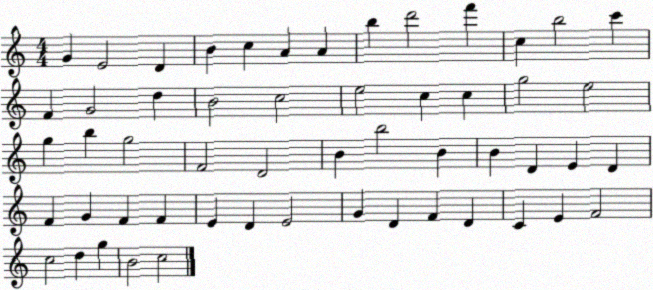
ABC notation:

X:1
T:
M:4/4
L:1/8
K:C
G2 E4 D2 | B2 c2 A2 A2 | b2 d'4 f'2 | c2 b4 c'2 |
F2 G4 d2 | B4 c4 | e4 c2 c2 | g4 e4 |
g2 b2 g4 | F4 D4 | B2 b4 B2 | B2 D2 E2 D2 |
F2 G2 F2 F2 | E2 D2 E4 | G2 D2 F2 D2 | C2 E2 F4 |
c4 d2 g2 | B4 c4 |]